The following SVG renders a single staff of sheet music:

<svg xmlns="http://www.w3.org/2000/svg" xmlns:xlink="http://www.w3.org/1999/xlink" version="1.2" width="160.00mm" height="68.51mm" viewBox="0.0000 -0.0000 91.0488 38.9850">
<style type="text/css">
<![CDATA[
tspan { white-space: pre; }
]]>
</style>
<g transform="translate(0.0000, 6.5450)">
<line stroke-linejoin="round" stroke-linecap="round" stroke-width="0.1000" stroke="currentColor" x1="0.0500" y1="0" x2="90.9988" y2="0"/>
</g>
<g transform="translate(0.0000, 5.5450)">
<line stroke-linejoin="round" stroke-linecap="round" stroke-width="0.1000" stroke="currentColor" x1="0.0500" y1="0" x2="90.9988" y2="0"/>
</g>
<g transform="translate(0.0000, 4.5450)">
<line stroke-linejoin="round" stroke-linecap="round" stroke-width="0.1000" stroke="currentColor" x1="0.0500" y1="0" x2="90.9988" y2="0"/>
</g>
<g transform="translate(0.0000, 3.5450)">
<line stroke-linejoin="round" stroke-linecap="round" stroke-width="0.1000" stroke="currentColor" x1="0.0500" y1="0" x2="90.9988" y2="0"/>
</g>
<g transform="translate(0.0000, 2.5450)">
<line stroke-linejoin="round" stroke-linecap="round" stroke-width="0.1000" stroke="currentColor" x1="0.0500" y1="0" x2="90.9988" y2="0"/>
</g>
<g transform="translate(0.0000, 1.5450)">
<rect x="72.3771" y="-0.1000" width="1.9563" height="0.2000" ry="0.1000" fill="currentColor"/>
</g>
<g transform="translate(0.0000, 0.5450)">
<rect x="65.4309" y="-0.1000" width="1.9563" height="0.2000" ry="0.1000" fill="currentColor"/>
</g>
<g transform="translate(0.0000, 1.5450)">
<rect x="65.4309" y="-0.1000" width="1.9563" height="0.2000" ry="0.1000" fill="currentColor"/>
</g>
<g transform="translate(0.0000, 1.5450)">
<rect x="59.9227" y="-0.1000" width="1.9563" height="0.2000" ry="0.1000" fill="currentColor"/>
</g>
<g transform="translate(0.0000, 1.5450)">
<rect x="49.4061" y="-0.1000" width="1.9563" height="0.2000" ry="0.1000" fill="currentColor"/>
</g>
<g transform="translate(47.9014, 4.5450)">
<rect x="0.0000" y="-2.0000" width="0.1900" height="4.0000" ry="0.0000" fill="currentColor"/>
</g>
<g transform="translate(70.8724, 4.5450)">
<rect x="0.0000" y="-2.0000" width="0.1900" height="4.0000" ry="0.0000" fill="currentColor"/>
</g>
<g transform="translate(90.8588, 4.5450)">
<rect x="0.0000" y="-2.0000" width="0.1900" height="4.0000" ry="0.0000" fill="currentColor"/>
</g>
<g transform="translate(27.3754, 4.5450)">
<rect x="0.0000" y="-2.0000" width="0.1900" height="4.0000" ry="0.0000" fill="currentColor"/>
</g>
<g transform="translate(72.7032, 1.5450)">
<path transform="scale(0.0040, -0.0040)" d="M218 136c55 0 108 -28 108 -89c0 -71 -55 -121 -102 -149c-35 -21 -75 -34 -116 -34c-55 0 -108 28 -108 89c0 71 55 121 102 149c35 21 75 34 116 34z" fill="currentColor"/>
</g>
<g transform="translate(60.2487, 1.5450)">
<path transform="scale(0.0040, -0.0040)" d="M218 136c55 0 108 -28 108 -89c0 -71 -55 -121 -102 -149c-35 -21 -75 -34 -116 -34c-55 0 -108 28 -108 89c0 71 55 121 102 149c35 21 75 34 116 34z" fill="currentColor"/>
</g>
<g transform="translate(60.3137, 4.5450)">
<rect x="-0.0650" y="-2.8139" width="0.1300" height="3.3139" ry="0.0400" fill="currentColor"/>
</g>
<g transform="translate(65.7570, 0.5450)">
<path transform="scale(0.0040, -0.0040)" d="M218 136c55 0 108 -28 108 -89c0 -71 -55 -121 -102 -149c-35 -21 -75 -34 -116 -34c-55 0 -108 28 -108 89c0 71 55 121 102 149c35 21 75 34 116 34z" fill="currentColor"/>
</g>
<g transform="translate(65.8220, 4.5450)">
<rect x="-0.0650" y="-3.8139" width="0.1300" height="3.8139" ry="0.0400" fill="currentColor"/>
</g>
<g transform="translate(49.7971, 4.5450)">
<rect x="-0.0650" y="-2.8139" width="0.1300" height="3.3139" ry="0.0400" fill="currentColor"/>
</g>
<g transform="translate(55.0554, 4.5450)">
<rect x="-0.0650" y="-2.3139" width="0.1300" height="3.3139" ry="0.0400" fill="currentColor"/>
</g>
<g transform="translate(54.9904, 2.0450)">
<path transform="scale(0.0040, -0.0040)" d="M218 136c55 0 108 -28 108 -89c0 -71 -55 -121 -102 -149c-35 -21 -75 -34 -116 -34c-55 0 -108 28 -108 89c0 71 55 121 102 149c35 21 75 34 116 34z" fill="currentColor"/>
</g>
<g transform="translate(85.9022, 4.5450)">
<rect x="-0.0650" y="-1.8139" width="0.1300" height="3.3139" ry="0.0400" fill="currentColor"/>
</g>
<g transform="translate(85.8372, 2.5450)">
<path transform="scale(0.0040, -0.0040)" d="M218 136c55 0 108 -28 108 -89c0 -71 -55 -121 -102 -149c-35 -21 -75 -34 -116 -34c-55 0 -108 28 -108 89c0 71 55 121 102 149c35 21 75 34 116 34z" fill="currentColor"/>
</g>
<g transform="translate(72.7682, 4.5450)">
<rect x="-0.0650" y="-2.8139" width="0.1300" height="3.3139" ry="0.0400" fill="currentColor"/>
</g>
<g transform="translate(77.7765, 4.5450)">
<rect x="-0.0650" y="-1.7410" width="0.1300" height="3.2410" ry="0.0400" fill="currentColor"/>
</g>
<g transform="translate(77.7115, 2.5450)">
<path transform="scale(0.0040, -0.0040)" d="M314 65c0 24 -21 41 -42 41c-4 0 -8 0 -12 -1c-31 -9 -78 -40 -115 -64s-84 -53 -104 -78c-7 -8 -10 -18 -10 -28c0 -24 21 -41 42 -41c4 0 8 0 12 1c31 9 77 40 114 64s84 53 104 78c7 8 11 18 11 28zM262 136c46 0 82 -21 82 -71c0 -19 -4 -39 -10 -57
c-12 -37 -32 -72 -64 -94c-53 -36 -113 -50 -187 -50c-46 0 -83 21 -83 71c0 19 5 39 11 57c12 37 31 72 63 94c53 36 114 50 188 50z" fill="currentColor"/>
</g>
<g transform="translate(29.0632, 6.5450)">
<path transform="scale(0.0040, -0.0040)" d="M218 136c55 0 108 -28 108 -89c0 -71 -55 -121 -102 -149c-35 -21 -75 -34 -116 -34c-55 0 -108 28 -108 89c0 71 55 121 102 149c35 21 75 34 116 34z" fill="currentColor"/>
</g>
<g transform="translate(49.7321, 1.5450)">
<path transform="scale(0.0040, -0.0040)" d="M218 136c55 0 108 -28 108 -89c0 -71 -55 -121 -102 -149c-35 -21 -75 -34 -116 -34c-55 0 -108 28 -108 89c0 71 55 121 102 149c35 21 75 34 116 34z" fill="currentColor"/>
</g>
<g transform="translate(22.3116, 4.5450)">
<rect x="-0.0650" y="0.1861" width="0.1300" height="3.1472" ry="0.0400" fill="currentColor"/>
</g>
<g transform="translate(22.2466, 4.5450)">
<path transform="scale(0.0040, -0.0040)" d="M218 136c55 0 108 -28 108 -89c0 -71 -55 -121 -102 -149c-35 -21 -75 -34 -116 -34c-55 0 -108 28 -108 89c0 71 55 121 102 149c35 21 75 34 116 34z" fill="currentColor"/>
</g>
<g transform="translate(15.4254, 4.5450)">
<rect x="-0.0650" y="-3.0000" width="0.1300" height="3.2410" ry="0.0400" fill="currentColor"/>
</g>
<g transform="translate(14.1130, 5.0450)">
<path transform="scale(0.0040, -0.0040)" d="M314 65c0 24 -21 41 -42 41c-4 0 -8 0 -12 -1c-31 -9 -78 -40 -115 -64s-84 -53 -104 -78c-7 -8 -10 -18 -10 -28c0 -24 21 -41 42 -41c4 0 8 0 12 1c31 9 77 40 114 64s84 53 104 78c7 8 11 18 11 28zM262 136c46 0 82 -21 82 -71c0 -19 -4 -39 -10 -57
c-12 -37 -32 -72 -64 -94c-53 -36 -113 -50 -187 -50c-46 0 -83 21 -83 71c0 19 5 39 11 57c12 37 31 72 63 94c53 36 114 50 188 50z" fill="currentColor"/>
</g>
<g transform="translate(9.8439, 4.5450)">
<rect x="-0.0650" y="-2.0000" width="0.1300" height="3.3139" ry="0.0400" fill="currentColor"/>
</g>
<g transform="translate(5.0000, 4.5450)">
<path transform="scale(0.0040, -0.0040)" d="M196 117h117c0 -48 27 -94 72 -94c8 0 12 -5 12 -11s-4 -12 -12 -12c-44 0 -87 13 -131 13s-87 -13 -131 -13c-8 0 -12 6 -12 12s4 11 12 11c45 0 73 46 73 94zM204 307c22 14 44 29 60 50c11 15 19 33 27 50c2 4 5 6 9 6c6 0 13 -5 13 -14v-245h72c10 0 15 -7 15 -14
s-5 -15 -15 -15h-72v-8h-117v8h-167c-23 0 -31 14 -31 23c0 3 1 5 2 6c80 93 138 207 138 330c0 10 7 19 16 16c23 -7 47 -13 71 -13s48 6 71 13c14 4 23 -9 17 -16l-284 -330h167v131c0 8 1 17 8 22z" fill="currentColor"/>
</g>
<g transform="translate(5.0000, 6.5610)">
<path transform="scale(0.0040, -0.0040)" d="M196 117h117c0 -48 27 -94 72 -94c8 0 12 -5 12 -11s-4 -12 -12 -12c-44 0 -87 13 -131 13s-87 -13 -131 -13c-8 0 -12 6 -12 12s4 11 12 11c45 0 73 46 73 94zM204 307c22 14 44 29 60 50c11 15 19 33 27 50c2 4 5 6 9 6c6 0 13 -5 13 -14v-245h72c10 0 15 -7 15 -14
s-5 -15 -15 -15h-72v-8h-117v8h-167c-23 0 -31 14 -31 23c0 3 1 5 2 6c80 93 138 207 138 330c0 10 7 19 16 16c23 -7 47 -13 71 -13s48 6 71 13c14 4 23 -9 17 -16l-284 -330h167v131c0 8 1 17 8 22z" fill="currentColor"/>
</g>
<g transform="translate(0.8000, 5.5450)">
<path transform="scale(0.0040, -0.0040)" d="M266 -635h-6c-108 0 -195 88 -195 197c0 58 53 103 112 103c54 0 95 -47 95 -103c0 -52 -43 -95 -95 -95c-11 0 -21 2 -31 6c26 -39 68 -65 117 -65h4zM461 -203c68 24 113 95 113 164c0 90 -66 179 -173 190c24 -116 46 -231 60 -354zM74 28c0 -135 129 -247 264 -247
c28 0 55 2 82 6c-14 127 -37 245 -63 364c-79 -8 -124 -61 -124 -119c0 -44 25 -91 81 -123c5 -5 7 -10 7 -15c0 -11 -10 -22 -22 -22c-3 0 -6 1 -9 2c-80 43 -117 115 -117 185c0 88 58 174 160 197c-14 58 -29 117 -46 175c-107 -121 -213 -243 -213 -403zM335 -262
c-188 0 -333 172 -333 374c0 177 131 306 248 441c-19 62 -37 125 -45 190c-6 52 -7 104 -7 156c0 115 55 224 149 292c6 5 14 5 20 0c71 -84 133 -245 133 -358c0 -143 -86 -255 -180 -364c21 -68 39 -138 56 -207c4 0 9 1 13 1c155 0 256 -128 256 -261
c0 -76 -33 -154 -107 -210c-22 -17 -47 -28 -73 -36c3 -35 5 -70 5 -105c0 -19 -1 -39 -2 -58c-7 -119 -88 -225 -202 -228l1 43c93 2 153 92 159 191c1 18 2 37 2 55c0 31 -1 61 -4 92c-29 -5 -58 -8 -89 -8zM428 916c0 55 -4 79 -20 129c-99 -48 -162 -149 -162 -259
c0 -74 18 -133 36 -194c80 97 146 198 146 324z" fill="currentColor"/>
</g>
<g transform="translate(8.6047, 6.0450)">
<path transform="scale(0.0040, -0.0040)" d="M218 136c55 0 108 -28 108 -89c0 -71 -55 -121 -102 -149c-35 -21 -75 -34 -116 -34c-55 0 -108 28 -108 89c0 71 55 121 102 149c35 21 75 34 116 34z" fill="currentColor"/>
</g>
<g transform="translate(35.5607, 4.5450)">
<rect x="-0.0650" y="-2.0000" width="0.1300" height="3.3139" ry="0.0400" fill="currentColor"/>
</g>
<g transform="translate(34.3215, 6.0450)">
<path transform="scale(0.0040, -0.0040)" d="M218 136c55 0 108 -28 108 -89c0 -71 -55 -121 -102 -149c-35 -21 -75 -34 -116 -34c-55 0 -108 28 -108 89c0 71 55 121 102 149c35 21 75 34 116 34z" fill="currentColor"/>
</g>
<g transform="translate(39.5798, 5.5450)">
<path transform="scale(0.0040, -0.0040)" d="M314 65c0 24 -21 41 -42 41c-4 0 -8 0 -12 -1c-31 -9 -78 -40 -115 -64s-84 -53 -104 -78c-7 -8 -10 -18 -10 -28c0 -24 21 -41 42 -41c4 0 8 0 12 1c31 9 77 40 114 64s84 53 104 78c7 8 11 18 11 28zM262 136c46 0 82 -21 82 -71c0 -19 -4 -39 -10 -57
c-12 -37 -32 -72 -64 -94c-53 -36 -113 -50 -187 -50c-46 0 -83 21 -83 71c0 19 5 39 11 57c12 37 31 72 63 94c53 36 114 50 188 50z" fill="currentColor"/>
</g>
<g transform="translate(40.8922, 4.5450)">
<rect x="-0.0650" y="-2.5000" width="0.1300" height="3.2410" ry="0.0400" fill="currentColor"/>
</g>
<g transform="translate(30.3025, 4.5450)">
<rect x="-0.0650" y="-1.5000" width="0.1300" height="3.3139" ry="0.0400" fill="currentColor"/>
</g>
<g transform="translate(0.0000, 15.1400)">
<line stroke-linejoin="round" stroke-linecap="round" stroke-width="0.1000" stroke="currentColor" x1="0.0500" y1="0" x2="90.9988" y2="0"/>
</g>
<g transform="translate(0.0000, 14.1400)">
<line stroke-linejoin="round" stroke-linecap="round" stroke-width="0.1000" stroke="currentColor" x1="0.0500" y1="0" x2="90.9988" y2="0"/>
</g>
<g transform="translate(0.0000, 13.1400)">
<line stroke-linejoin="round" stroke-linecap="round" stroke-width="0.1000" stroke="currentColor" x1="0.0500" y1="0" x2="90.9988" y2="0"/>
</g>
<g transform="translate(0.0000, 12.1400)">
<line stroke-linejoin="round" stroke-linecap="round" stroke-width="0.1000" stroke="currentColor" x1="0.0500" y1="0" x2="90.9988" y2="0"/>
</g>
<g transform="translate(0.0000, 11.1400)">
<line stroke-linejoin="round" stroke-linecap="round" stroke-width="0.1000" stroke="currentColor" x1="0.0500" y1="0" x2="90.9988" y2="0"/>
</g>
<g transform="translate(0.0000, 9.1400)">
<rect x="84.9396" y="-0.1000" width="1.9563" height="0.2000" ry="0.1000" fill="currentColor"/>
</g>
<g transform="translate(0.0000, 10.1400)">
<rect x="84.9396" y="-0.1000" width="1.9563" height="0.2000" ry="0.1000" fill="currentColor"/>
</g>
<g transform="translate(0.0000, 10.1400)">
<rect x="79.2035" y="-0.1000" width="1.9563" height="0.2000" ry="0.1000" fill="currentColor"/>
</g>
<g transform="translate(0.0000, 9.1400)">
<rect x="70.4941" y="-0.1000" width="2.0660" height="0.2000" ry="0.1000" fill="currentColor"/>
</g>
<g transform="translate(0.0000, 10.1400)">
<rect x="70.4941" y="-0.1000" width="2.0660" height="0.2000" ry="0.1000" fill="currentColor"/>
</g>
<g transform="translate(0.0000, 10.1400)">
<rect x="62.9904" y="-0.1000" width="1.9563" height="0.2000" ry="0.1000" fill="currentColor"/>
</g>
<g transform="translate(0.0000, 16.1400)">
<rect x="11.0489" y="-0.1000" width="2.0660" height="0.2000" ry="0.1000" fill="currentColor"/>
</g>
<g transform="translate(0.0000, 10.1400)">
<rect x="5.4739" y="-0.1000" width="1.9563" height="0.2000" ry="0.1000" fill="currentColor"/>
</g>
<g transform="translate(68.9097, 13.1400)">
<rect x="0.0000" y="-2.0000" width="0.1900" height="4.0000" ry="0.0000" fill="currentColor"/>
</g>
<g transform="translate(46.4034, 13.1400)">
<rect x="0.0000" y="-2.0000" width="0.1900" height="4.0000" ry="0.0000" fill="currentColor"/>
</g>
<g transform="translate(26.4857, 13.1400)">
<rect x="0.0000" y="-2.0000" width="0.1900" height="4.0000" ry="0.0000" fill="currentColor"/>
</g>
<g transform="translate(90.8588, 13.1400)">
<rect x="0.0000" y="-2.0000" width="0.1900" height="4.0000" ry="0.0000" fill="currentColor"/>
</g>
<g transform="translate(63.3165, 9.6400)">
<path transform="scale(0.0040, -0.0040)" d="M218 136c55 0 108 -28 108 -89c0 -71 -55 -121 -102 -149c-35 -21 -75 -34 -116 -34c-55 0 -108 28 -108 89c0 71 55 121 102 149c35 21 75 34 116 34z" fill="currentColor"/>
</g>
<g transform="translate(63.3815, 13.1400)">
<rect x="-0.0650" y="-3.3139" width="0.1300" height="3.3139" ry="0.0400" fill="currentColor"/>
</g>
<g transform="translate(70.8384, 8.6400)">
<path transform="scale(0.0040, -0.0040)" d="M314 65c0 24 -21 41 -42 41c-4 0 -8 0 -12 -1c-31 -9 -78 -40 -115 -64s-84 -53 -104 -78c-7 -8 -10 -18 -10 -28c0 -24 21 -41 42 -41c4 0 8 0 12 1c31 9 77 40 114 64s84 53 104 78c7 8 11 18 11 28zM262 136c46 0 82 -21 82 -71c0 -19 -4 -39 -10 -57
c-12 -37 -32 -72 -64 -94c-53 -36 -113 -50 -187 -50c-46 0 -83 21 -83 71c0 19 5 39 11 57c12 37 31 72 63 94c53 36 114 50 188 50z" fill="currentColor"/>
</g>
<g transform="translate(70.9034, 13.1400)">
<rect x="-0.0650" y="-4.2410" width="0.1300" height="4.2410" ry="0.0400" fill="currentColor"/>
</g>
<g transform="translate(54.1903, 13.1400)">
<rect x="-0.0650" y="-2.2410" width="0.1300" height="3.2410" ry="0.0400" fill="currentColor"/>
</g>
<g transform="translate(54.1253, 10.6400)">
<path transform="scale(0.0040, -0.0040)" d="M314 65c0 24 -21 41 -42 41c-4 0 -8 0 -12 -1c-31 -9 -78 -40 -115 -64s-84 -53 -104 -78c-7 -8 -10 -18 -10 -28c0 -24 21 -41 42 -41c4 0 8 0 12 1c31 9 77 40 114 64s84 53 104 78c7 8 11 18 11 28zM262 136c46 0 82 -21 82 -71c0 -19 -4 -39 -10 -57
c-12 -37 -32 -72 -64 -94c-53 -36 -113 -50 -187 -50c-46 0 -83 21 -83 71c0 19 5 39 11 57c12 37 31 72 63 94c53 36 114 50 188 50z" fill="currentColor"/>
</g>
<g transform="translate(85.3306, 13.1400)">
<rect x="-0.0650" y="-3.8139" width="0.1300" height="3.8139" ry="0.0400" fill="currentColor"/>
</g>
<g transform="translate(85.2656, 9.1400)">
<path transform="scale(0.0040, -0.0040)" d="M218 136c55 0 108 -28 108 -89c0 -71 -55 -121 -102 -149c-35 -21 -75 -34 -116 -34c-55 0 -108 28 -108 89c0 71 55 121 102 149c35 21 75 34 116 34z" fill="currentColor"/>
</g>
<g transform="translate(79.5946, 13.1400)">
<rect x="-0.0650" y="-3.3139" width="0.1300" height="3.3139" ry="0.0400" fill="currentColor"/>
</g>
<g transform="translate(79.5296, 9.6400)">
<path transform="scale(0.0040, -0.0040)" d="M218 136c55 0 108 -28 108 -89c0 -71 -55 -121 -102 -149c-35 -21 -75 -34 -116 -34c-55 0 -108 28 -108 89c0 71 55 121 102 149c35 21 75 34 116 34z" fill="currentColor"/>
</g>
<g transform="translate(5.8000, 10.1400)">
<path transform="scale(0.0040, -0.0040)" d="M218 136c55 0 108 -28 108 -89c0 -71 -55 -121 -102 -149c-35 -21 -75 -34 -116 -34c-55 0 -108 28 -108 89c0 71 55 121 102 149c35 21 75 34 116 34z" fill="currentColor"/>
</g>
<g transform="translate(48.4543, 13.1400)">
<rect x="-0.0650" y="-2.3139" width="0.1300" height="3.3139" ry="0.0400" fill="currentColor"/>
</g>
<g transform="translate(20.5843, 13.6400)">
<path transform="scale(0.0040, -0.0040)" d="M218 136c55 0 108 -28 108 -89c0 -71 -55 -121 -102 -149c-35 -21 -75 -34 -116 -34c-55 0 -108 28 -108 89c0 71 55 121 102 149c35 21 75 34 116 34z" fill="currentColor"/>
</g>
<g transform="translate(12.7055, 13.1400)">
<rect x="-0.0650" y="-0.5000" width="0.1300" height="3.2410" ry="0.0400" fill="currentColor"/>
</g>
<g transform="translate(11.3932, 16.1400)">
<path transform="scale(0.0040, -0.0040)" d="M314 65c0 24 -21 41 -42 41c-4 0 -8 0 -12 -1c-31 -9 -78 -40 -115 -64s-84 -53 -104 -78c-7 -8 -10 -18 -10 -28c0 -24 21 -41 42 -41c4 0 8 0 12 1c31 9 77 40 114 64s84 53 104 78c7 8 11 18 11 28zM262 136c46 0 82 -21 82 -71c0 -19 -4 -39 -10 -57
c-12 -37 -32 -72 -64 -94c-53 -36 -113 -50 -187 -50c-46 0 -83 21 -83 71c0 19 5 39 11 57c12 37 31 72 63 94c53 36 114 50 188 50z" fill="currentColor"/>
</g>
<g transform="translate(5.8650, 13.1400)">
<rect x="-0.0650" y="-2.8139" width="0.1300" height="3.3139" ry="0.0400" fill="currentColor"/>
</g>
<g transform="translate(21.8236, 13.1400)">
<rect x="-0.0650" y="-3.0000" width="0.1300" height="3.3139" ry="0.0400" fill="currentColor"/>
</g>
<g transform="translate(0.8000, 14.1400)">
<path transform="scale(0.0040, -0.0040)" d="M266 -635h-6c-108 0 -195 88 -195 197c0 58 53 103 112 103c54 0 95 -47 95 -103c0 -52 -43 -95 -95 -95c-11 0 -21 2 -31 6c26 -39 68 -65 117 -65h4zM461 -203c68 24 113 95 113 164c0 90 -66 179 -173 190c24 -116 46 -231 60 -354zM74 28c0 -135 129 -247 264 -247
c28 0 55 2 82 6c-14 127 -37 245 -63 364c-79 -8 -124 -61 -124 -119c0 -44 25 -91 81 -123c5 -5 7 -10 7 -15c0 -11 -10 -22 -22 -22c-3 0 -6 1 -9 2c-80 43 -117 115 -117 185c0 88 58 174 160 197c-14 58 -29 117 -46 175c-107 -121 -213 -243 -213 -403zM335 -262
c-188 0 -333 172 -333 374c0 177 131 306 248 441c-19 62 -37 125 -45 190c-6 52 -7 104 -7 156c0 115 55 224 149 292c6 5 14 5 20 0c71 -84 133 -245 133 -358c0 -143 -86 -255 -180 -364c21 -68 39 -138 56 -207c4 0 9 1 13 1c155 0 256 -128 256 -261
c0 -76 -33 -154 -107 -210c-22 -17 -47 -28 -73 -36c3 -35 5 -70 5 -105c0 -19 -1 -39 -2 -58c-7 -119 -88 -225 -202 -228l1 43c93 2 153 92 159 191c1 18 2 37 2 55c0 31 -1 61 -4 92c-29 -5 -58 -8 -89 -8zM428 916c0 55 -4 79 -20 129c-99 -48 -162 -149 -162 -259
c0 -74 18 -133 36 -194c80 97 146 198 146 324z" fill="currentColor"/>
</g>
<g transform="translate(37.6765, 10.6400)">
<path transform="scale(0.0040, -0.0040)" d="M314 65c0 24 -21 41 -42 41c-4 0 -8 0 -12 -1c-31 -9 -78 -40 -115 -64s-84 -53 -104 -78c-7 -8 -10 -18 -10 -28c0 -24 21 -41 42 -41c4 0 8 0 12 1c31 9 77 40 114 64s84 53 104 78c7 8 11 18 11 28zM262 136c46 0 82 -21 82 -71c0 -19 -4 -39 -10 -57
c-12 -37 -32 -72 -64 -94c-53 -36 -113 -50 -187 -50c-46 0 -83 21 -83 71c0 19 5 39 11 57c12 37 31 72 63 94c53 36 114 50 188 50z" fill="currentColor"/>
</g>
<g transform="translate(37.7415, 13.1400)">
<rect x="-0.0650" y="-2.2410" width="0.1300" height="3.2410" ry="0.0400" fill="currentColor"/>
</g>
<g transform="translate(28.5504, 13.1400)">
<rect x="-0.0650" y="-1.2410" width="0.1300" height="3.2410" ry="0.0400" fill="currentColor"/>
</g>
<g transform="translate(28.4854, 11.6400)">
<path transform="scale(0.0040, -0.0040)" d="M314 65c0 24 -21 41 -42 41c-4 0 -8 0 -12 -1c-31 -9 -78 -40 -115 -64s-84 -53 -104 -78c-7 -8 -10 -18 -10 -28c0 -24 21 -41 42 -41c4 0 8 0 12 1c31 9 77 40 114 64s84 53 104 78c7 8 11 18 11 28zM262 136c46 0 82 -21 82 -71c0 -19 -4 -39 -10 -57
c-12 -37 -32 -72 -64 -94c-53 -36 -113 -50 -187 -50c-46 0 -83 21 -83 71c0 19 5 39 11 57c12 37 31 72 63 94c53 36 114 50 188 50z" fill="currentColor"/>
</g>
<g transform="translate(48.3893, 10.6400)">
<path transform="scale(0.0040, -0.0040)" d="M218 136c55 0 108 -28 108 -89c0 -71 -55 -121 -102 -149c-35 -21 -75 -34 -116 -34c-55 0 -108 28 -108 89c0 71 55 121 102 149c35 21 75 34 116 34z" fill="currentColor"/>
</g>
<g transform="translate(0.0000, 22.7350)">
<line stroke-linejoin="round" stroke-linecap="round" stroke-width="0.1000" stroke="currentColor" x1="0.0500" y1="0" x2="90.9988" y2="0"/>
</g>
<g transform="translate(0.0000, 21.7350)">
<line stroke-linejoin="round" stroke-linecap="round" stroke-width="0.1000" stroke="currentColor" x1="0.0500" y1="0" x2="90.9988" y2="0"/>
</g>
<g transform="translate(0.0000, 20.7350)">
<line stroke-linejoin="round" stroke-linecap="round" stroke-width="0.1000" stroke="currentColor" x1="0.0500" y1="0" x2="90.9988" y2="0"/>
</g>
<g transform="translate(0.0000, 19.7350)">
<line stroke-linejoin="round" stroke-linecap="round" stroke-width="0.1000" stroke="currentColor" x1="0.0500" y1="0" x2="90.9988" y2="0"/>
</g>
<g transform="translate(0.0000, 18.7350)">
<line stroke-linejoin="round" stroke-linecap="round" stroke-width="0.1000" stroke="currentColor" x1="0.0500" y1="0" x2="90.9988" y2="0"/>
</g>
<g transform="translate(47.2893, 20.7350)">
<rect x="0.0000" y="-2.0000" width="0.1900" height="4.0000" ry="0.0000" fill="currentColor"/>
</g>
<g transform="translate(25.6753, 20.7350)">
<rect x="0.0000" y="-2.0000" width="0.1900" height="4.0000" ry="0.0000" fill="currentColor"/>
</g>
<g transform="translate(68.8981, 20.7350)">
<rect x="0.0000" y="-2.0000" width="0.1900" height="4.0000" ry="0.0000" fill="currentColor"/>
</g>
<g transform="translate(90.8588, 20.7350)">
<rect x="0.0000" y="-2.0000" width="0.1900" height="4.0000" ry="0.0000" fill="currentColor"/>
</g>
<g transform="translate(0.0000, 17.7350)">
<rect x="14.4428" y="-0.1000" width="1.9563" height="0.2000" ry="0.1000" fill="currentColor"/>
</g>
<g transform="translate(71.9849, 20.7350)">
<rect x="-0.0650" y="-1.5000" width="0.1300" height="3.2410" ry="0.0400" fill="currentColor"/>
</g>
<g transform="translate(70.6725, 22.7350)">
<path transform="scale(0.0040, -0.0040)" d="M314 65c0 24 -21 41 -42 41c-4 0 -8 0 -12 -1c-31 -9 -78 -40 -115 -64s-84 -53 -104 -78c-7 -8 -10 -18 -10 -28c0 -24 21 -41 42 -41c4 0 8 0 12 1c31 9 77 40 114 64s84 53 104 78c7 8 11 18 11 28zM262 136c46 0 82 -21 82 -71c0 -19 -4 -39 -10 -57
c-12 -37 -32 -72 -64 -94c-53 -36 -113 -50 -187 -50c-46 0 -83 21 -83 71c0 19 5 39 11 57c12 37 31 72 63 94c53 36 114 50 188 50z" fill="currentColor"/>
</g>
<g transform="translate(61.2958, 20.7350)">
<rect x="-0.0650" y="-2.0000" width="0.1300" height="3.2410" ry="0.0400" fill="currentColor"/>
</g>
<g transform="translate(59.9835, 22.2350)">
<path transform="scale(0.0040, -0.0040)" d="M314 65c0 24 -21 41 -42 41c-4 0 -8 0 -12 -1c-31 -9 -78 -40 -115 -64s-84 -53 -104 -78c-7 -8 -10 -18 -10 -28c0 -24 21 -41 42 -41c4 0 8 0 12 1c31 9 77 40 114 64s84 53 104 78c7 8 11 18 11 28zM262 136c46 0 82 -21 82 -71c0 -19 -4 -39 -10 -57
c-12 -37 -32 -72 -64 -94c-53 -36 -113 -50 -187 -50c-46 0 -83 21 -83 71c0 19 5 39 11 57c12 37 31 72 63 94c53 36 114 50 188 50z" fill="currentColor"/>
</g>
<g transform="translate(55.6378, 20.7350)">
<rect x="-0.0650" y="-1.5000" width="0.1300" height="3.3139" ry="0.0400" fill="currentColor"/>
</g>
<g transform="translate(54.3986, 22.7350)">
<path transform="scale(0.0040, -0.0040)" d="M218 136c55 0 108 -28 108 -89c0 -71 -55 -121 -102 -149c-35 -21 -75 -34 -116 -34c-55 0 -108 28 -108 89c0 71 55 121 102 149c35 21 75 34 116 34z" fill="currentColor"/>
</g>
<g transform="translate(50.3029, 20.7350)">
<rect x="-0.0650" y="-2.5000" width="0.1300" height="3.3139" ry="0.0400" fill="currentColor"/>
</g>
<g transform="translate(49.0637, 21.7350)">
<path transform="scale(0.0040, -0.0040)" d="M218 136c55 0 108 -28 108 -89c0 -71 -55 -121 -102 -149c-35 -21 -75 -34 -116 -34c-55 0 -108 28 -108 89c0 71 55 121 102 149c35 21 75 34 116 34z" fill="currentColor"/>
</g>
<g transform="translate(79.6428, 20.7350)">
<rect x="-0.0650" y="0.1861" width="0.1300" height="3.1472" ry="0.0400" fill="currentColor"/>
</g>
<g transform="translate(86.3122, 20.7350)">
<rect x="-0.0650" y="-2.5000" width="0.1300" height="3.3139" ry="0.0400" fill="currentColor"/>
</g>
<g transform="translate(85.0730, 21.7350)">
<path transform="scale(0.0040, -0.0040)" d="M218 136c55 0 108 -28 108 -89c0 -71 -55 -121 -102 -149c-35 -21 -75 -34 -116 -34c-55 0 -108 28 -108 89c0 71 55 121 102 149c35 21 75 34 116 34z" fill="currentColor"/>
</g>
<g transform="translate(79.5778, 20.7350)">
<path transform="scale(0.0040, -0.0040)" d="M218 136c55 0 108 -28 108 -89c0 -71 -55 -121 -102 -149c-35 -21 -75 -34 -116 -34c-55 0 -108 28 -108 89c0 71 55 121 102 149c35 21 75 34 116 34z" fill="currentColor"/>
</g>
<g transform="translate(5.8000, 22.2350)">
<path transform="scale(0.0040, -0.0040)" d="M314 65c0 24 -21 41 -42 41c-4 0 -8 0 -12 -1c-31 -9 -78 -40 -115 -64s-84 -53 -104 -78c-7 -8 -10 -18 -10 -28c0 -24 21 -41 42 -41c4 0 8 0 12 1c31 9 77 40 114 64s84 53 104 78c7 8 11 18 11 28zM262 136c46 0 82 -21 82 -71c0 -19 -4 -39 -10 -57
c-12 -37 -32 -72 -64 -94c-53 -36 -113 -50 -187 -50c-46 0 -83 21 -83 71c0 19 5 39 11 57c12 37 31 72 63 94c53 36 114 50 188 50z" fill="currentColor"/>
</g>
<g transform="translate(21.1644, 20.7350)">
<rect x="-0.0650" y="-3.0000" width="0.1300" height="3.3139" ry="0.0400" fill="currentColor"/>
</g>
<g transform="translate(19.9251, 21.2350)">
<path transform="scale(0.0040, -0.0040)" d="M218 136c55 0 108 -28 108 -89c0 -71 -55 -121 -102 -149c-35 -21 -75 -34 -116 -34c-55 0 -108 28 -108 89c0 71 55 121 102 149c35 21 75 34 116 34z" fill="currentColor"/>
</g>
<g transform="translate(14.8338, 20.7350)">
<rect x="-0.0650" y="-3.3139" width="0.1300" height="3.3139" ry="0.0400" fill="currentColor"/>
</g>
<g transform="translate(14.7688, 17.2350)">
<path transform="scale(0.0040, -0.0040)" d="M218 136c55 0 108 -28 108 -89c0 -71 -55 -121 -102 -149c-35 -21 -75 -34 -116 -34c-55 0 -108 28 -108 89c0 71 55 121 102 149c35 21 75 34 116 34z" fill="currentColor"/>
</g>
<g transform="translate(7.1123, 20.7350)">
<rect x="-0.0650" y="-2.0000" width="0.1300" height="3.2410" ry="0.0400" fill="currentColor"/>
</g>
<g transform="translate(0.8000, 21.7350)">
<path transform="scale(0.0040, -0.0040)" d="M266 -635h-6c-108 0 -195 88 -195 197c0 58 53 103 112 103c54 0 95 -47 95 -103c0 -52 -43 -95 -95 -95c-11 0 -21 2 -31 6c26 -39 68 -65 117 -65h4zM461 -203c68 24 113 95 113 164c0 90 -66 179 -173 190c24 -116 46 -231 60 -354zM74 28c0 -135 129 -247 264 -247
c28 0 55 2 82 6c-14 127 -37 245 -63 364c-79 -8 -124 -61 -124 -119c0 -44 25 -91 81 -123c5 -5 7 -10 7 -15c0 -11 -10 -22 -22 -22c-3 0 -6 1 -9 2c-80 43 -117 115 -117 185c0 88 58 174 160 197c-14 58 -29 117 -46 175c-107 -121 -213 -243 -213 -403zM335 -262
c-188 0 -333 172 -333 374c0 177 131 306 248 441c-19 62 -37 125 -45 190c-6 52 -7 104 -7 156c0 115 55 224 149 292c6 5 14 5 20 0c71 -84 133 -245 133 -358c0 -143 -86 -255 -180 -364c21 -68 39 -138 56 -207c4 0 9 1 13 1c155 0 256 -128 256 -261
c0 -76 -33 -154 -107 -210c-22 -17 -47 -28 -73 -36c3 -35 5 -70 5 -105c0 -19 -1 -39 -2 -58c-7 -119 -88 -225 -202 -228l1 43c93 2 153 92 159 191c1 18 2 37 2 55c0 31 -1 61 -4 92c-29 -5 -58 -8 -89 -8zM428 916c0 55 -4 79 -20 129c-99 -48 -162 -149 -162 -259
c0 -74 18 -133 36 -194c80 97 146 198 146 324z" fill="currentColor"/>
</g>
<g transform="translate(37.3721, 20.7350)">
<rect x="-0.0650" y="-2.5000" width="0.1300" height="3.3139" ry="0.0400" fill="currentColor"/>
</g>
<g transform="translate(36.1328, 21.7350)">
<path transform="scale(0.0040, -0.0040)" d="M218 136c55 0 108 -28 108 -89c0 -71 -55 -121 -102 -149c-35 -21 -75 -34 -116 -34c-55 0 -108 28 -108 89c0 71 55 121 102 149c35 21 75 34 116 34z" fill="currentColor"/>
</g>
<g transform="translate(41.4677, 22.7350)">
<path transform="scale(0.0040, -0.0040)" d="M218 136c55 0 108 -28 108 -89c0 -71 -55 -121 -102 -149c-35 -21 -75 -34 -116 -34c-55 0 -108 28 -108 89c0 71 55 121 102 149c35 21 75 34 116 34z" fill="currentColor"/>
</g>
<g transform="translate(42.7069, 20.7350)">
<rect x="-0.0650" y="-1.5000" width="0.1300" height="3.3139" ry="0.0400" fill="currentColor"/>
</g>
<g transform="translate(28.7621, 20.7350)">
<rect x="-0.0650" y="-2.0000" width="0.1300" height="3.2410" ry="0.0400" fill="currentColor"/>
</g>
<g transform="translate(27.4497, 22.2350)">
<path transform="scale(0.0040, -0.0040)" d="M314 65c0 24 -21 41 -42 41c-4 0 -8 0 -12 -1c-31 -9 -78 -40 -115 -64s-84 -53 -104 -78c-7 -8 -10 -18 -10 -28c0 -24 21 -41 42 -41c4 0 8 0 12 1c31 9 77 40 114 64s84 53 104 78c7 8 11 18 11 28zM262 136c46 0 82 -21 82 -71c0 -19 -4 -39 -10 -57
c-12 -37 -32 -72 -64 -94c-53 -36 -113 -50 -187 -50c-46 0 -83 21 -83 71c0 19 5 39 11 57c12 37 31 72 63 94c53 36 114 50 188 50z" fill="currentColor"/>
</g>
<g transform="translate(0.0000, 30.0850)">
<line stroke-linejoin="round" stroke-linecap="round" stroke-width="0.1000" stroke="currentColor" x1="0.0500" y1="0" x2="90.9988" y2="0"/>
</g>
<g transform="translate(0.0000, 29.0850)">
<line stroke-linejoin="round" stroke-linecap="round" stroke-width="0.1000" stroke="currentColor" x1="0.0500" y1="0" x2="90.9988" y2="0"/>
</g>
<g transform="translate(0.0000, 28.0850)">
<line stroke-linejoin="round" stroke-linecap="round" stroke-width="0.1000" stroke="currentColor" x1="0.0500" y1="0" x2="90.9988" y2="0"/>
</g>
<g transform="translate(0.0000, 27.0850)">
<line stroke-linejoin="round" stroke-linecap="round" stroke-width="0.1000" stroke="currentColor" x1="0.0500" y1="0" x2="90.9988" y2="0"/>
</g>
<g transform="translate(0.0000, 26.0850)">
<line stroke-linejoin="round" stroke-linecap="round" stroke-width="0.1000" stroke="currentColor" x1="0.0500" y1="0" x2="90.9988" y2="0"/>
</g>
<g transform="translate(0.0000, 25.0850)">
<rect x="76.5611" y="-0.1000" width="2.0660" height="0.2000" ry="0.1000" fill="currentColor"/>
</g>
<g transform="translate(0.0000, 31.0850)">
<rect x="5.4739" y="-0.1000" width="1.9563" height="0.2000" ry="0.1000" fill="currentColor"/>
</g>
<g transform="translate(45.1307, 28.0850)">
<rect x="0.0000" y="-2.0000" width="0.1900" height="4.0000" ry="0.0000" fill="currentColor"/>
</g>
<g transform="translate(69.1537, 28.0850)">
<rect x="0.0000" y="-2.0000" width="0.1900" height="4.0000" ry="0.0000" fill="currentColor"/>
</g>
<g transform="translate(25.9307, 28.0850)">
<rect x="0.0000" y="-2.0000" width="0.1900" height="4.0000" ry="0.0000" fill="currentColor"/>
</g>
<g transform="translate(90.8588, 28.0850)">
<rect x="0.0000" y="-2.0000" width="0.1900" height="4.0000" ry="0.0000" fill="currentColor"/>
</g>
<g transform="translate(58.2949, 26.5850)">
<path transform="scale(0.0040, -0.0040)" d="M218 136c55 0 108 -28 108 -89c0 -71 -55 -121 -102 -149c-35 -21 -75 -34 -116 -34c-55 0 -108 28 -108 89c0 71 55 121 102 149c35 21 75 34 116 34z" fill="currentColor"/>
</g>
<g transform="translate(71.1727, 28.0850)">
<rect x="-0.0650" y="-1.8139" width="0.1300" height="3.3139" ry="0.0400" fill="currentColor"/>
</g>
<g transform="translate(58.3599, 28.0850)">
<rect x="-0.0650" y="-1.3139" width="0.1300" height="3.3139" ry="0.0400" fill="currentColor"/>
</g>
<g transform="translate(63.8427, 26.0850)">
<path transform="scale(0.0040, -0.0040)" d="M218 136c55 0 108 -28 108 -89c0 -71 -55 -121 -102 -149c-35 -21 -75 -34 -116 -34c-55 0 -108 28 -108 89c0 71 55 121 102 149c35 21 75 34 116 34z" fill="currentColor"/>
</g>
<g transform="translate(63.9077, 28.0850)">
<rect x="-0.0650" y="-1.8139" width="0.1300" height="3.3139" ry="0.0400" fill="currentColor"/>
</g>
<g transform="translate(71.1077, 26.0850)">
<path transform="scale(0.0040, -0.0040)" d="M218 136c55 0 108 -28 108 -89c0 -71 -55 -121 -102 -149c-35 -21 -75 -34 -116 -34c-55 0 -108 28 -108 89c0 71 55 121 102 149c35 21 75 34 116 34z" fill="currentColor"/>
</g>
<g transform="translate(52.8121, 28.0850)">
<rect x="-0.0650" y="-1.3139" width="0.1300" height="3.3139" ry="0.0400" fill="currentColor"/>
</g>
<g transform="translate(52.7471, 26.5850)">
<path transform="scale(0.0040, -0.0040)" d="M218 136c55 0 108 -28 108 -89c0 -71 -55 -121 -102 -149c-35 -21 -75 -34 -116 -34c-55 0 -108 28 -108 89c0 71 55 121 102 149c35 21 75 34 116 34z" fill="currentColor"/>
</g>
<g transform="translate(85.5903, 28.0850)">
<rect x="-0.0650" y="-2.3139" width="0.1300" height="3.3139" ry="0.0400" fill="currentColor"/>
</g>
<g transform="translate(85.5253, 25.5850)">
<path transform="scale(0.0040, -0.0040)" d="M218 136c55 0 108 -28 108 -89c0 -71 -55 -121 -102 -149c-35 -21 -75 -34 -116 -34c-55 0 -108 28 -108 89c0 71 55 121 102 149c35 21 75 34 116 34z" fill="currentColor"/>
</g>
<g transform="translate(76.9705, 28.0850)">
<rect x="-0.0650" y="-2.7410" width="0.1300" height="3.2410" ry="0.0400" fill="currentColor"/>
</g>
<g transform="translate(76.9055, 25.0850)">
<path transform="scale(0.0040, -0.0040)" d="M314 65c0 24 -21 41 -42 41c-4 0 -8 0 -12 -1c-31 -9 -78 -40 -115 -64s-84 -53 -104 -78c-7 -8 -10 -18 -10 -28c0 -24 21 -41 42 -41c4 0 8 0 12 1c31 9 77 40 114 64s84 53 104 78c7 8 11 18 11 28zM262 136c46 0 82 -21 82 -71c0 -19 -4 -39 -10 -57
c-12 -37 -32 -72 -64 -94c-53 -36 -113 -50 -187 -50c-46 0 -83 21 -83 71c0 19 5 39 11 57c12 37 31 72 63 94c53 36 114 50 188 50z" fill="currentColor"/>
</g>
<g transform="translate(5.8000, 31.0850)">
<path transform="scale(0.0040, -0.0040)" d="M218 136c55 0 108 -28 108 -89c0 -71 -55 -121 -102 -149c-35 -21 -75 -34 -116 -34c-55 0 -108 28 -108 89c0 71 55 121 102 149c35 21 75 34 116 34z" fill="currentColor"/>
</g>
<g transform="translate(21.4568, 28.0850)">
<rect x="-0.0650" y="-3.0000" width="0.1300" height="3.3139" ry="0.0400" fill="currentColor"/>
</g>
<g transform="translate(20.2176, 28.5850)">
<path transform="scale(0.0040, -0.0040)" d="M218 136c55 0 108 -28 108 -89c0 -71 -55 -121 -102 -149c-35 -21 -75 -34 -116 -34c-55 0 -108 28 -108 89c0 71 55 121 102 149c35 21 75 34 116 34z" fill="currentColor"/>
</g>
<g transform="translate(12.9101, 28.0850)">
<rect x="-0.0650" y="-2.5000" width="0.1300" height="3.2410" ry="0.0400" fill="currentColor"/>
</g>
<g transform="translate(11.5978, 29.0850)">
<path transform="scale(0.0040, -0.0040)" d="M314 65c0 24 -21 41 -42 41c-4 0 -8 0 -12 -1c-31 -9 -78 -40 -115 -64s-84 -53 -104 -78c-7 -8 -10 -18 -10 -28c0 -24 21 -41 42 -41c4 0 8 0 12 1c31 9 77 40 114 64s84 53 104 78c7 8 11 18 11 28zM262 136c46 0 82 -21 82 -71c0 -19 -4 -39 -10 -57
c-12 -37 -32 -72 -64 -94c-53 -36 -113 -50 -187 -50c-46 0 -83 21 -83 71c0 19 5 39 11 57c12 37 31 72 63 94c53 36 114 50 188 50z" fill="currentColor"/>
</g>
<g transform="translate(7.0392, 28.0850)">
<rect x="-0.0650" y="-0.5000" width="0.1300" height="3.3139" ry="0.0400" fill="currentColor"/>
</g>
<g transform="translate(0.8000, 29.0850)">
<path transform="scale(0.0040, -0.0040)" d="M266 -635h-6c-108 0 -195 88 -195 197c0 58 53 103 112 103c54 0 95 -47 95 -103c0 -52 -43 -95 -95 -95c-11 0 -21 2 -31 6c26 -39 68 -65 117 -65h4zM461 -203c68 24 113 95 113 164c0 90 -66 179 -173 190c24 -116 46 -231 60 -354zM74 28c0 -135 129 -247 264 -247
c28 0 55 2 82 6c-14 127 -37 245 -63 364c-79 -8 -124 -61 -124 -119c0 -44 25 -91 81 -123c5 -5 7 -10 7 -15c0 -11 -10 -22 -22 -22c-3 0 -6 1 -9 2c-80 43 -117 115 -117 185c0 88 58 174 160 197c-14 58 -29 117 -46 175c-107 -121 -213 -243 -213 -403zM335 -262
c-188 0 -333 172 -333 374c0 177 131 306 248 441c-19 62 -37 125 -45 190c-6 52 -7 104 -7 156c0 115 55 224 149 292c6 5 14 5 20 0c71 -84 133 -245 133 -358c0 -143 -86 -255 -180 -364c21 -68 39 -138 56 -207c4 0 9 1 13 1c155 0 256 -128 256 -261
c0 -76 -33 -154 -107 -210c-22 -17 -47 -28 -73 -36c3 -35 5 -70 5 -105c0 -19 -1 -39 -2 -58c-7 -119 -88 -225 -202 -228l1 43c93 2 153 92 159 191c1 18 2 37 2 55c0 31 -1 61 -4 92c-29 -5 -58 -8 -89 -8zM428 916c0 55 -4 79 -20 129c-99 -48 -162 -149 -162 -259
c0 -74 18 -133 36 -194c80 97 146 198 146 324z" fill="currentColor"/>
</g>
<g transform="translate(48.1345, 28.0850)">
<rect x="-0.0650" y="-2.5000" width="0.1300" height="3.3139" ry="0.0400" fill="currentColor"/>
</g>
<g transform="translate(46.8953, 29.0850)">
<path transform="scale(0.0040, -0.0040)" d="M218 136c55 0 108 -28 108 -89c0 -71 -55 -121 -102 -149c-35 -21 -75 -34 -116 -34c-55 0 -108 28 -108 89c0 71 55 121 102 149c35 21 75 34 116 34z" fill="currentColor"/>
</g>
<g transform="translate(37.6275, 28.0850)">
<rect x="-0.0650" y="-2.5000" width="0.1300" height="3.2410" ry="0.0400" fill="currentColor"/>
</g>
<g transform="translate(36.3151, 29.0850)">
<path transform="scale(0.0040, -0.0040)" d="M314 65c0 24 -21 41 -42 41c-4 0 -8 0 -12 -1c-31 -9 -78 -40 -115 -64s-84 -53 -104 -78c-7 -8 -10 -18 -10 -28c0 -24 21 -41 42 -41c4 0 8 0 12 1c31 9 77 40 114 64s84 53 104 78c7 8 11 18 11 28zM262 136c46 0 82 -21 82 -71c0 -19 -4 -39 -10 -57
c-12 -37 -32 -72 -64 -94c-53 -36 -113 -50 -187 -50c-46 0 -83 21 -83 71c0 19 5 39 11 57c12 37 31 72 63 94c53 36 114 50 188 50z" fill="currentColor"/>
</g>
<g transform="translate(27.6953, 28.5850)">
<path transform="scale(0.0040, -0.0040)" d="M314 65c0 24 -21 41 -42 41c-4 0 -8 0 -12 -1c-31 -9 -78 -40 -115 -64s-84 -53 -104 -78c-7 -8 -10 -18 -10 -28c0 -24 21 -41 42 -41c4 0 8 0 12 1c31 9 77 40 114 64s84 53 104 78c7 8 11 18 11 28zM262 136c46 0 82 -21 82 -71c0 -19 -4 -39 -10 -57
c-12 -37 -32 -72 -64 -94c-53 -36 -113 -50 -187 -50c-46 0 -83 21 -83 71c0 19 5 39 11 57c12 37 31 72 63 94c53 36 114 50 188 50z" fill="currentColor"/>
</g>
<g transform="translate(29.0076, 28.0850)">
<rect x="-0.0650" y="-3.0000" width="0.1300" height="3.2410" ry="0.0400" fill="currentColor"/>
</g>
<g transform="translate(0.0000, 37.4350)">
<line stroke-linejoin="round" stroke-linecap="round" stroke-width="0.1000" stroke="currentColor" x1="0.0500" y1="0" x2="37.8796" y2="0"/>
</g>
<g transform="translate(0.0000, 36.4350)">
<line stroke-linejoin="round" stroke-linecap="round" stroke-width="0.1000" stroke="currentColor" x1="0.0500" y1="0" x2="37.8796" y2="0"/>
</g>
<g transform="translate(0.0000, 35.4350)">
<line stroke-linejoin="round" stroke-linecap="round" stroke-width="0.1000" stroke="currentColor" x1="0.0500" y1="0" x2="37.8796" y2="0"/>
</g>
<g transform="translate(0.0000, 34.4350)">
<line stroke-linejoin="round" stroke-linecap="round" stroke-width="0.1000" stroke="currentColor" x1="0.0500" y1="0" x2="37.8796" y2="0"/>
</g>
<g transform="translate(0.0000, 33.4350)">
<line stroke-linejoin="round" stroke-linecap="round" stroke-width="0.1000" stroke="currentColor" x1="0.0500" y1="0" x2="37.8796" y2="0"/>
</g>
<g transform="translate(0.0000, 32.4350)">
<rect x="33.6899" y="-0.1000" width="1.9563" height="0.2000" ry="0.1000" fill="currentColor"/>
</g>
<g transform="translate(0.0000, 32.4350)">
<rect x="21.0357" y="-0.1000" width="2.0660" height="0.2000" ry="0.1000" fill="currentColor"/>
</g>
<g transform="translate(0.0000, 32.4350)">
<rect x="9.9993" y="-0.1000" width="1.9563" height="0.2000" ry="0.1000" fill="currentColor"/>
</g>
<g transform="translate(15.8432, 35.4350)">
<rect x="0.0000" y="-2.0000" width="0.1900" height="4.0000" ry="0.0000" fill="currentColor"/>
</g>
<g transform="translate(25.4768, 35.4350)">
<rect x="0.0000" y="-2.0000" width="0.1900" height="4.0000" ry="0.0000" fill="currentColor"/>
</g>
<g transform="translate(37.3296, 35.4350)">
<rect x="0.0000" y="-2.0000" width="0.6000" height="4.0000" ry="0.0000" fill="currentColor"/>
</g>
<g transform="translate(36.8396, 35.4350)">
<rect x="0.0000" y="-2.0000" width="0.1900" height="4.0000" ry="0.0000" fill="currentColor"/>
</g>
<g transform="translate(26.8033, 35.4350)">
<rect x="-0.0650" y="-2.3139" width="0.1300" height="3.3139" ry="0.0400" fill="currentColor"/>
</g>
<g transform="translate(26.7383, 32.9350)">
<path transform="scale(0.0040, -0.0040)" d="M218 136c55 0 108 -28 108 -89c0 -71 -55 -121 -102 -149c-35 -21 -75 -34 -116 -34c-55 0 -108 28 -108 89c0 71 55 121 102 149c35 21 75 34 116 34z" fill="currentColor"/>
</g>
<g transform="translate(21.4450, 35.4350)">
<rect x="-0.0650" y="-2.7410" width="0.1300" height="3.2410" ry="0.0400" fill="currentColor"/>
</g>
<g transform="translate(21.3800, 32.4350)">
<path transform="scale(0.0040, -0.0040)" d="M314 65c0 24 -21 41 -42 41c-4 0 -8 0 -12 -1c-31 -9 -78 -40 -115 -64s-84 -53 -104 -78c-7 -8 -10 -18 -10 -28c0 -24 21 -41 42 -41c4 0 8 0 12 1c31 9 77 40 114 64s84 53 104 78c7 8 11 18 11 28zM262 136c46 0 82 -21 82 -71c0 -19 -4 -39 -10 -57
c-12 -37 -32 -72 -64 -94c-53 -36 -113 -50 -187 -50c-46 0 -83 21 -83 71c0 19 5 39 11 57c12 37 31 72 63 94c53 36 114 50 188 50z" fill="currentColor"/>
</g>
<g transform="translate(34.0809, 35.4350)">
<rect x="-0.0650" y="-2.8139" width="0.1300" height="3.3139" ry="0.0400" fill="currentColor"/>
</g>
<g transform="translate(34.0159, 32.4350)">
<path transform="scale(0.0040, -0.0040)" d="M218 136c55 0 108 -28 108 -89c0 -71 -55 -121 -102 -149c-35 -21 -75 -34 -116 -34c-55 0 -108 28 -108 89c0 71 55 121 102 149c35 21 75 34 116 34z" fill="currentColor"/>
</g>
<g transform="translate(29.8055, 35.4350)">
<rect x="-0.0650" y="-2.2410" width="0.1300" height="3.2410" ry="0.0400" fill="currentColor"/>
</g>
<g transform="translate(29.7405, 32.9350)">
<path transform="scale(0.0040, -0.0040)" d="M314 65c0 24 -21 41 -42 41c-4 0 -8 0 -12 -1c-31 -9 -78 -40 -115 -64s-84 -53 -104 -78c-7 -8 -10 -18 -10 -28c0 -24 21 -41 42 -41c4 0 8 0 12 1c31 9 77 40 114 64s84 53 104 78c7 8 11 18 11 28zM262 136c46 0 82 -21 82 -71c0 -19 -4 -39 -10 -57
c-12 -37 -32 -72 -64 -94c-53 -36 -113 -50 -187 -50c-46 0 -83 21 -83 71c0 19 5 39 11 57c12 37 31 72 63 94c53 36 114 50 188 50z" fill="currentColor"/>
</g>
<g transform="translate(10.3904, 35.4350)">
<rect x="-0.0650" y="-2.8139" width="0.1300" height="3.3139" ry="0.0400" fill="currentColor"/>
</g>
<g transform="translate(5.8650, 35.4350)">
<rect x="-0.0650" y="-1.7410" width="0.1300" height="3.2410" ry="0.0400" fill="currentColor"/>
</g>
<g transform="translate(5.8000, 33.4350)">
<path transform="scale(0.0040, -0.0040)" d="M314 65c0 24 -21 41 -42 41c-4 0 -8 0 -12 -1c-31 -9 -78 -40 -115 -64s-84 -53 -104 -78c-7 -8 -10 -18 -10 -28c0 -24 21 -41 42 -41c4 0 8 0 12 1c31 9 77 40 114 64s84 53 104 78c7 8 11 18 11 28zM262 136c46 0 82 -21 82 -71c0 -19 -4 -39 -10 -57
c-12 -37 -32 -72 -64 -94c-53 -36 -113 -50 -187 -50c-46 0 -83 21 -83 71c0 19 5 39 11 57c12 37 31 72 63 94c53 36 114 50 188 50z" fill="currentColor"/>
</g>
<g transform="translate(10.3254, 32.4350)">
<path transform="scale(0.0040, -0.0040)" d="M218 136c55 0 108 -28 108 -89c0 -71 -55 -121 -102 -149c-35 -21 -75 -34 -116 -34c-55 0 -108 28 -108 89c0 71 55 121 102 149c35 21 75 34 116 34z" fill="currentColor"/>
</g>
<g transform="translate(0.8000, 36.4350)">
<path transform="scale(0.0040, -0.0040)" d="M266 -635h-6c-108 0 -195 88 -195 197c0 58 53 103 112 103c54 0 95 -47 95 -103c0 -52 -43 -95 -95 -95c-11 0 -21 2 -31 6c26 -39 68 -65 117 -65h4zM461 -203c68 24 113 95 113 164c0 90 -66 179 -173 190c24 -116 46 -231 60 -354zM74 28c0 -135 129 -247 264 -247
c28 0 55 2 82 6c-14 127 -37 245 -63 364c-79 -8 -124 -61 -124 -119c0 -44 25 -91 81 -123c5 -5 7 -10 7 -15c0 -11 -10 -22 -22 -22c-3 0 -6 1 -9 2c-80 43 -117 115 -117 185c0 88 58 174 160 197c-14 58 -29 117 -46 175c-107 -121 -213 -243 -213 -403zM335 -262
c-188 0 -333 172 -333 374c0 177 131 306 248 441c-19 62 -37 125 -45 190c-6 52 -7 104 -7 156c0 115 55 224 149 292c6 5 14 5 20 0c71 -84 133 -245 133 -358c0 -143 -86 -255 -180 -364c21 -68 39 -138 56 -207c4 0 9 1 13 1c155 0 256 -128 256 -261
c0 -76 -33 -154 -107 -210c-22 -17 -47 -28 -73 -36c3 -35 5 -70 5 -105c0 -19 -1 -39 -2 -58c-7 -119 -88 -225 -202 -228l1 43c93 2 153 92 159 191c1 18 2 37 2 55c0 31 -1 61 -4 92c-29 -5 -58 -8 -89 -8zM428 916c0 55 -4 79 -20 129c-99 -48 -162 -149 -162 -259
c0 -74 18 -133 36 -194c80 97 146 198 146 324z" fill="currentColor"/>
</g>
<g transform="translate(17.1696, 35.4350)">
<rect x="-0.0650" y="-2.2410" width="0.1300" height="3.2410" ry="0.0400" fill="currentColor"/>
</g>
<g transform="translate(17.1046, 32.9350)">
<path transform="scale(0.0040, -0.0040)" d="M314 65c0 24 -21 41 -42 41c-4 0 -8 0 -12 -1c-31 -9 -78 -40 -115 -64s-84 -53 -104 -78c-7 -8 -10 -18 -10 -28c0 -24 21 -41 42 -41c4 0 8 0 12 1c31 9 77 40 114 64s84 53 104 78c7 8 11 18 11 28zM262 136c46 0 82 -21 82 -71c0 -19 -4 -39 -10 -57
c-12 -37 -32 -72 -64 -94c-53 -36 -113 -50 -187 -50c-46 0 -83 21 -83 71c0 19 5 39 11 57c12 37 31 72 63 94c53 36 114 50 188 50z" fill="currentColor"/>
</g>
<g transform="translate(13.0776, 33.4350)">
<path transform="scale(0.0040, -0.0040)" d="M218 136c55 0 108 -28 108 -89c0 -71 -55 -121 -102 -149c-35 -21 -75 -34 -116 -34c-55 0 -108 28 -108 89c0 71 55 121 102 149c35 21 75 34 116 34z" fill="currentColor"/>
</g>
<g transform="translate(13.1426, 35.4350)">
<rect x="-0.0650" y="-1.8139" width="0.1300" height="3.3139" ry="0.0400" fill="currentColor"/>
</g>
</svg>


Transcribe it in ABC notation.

X:1
T:
M:4/4
L:1/8
K:C
F2 A4 B2 | E2 F2 G4 | a2 g2 a2 c'2 | a2 f4 f2 |
a2 C4 A2 | e4 g4 | g2 g4 b2 | d'4 b2 c'2 |
F4 b2 A2 | F4 G2 E2 | G2 E2 F4 | E4 B2 G2 |
C2 G4 A2 | A4 G4 | G2 e2 e2 f2 | f2 a4 g2 |
f4 a2 f2 | g4 a4 | g2 g4 a2 |]